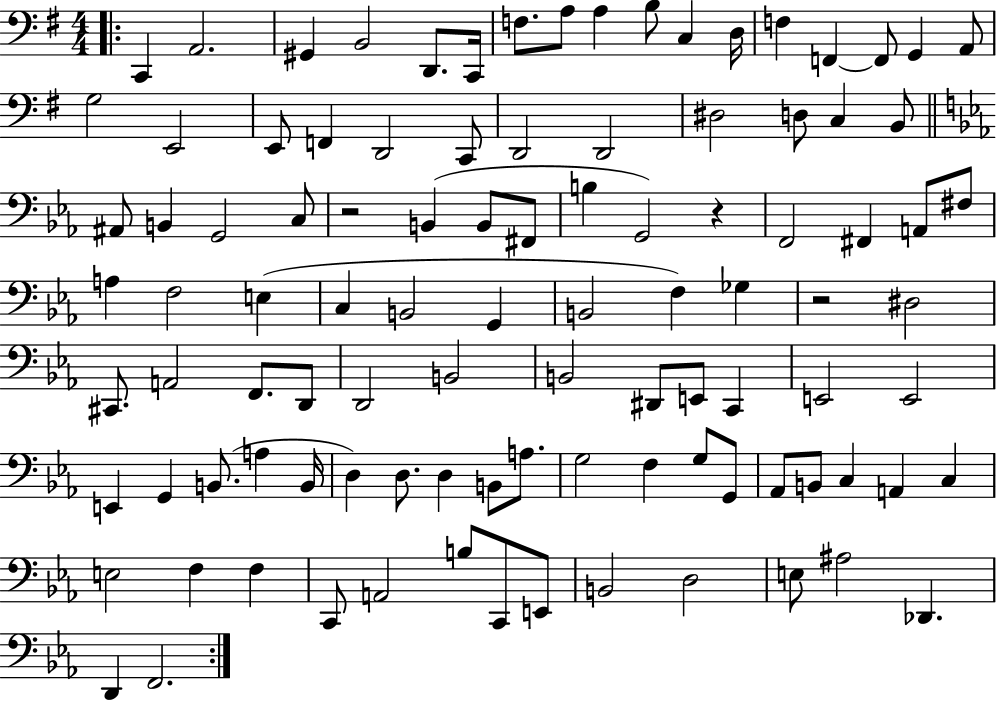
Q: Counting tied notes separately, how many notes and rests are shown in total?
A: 101